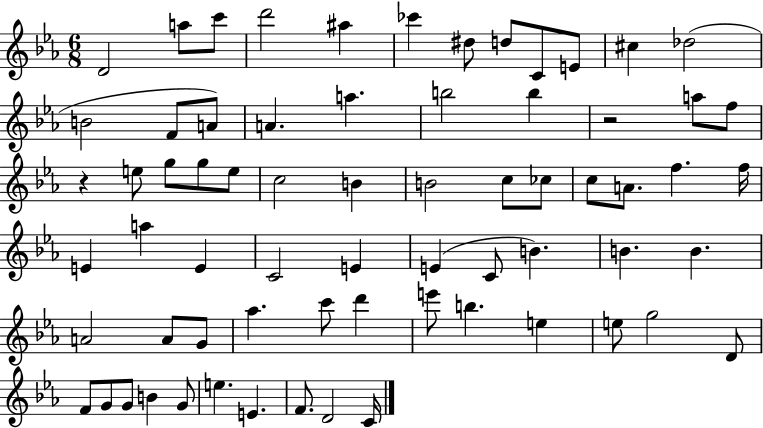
D4/h A5/e C6/e D6/h A#5/q Cb6/q D#5/e D5/e C4/e E4/e C#5/q Db5/h B4/h F4/e A4/e A4/q. A5/q. B5/h B5/q R/h A5/e F5/e R/q E5/e G5/e G5/e E5/e C5/h B4/q B4/h C5/e Cb5/e C5/e A4/e. F5/q. F5/s E4/q A5/q E4/q C4/h E4/q E4/q C4/e B4/q. B4/q. B4/q. A4/h A4/e G4/e Ab5/q. C6/e D6/q E6/e B5/q. E5/q E5/e G5/h D4/e F4/e G4/e G4/e B4/q G4/e E5/q. E4/q. F4/e. D4/h C4/s